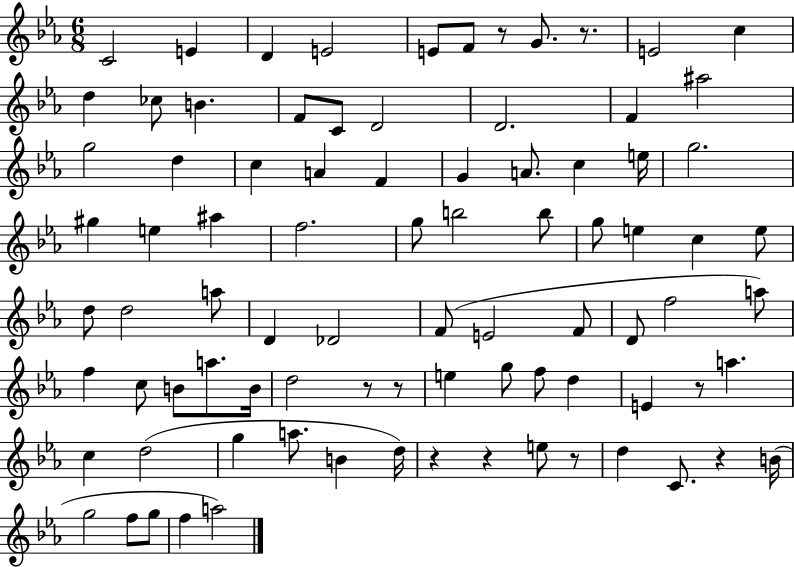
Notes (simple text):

C4/h E4/q D4/q E4/h E4/e F4/e R/e G4/e. R/e. E4/h C5/q D5/q Cb5/e B4/q. F4/e C4/e D4/h D4/h. F4/q A#5/h G5/h D5/q C5/q A4/q F4/q G4/q A4/e. C5/q E5/s G5/h. G#5/q E5/q A#5/q F5/h. G5/e B5/h B5/e G5/e E5/q C5/q E5/e D5/e D5/h A5/e D4/q Db4/h F4/e E4/h F4/e D4/e F5/h A5/e F5/q C5/e B4/e A5/e. B4/s D5/h R/e R/e E5/q G5/e F5/e D5/q E4/q R/e A5/q. C5/q D5/h G5/q A5/e. B4/q D5/s R/q R/q E5/e R/e D5/q C4/e. R/q B4/s G5/h F5/e G5/e F5/q A5/h